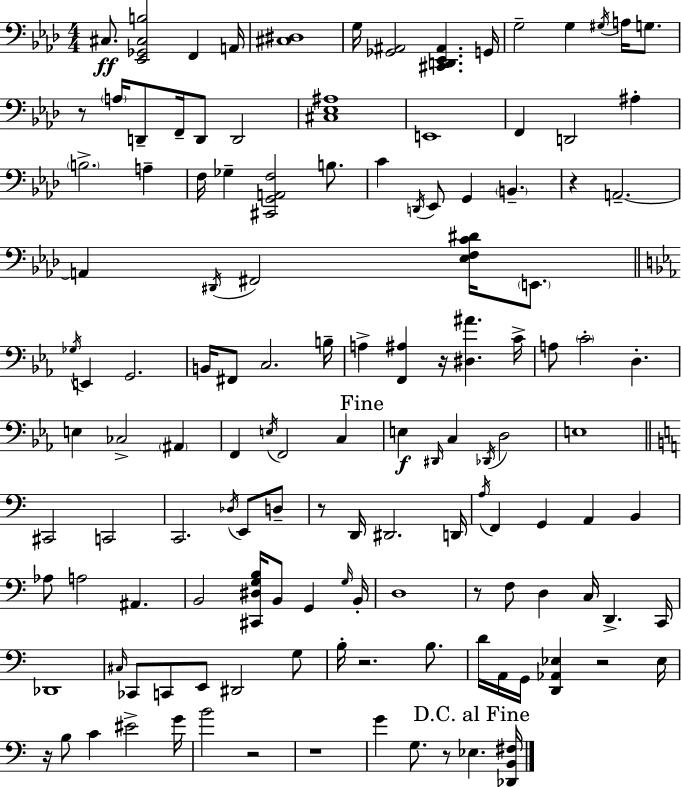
C#3/e. [Eb2,Gb2,C#3,B3]/h F2/q A2/s [C#3,D#3]/w G3/s [Gb2,A#2]/h [C#2,D2,Eb2,A#2]/q. G2/s G3/h G3/q {G#3/s} A3/s G3/e. R/e A3/s D2/e F2/s D2/e D2/h [C#3,Eb3,A#3]/w E2/w F2/q D2/h A#3/q B3/h. A3/q F3/s Gb3/q [C#2,G2,A2,F3]/h B3/e. C4/q {D2/s} Eb2/e G2/q B2/q. R/q A2/h. A2/q {D#2/s} F#2/h [Eb3,F3,C4,D#4]/s E2/e. {Gb3/s} E2/q G2/h. B2/s F#2/e C3/h. B3/s A3/q [F2,A#3]/q R/s [D#3,A#4]/q. C4/s A3/e C4/h D3/q. E3/q Cb3/h A#2/q F2/q {E3/s} F2/h C3/q E3/q {D#2/s} C3/q {Db2/s} D3/h E3/w C#2/h C2/h C2/h. {Db3/s} E2/e D3/e R/e D2/s D#2/h. D2/s {A3/s} F2/q G2/q A2/q B2/q Ab3/e A3/h A#2/q. B2/h [C#2,D#3,G3,B3]/s B2/e G2/q {G3/s} B2/s D3/w R/e F3/e D3/q C3/s D2/q. C2/s Db2/w {C#3/s} Cb2/e C2/e E2/e D#2/h G3/e B3/s R/h. B3/e. D4/s A2/s G2/s [D2,Ab2,Eb3]/q R/h Eb3/s R/s B3/e C4/q E#4/h G4/s B4/h R/h R/w G4/q G3/e. R/e Eb3/q. [Db2,B2,F#3]/s